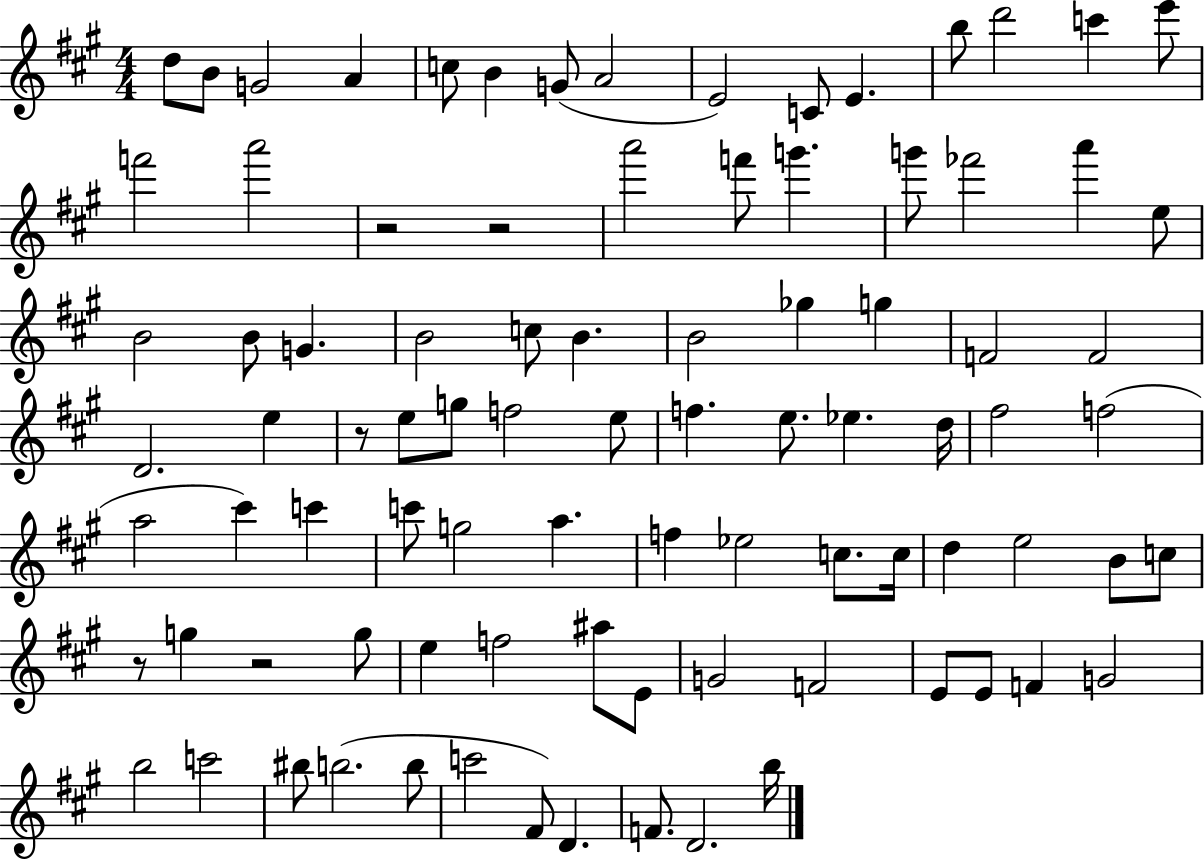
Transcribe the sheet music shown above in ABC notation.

X:1
T:
M:4/4
L:1/8
K:A
d B =G4 A2 | =c B2 (=G A4 | E4) =C E3 | b d'4 =c'2 e' |
=f'4 a'4 | z4 z4 | a'4 =f' =g'3 | =g' _f'4 a'2 e |
B4 B =G3 | B4 =c B3 | B4 _g2 =g2 | =F4 =F4 |
D6 e2 | z e =g =f4 e | =f3 e3/2 _e3 d/2 | f4 (=f4 |
a4 c'2) =c'2 | =c' =g4 a3 | =f2 _e4 =c3/2 =c/2 | d2 e4 B =c |
z =g2 z4 =g | e2 =f4 ^a E | =G4 =F4 | E E =F2 =G4 |
b4 =c'4 | ^b (=b6 =b | =c'4 F) D3 | =F3/2 D6 b/2 |]